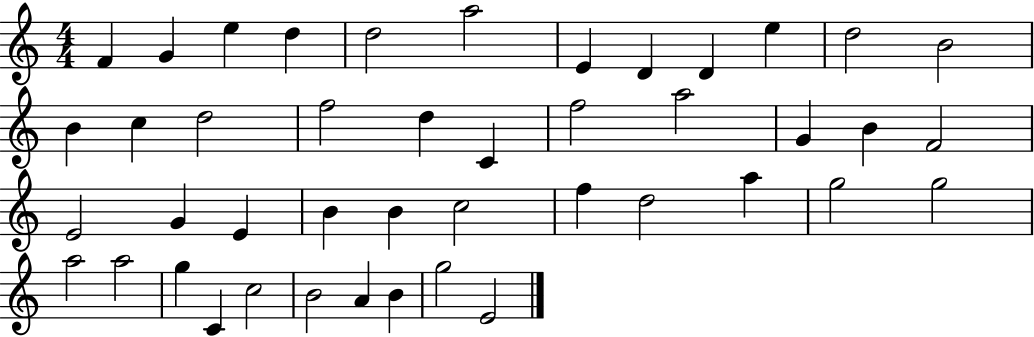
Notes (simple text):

F4/q G4/q E5/q D5/q D5/h A5/h E4/q D4/q D4/q E5/q D5/h B4/h B4/q C5/q D5/h F5/h D5/q C4/q F5/h A5/h G4/q B4/q F4/h E4/h G4/q E4/q B4/q B4/q C5/h F5/q D5/h A5/q G5/h G5/h A5/h A5/h G5/q C4/q C5/h B4/h A4/q B4/q G5/h E4/h